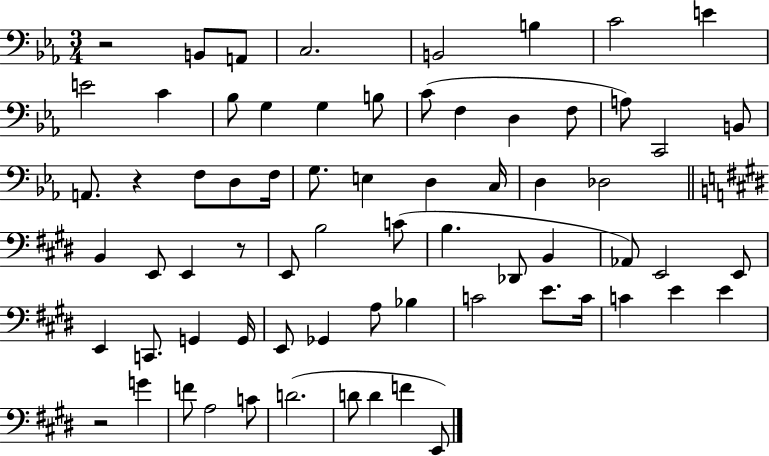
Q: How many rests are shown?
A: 4